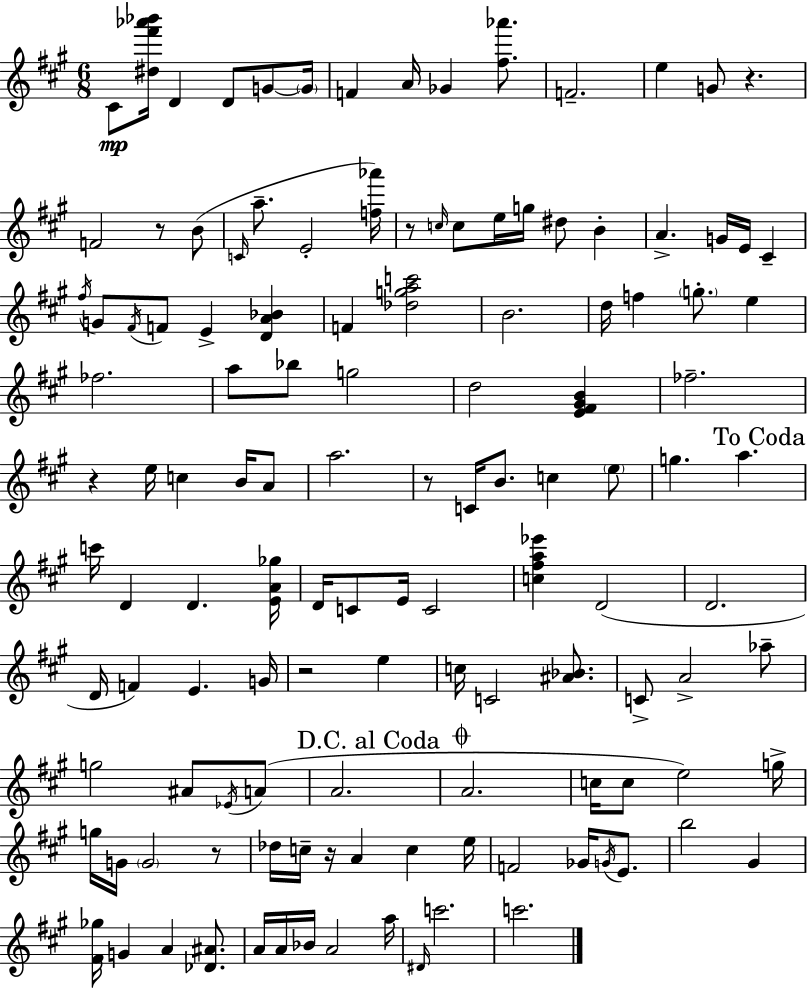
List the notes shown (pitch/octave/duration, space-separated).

C#4/e [D#5,F#6,Ab6,Bb6]/s D4/q D4/e G4/e G4/s F4/q A4/s Gb4/q [F#5,Ab6]/e. F4/h. E5/q G4/e R/q. F4/h R/e B4/e {C4/s} A5/e. E4/h [F5,Ab6]/s R/e {C5/s} C5/e E5/s G5/s D#5/e B4/q A4/q. G4/s E4/s C#4/q {F#5/s} G4/e {F#4/s} F4/e E4/q [D4,A4,Bb4]/q F4/q [Db5,G5,A5,C6]/h B4/h. D5/s F5/q G5/e. E5/q Fb5/h. A5/e Bb5/e G5/h D5/h [E4,F#4,G#4,B4]/q Fb5/h. R/q E5/s C5/q B4/s A4/e A5/h. R/e C4/s B4/e. C5/q E5/e G5/q. A5/q. C6/s D4/q D4/q. [E4,A4,Gb5]/s D4/s C4/e E4/s C4/h [C5,F#5,A5,Eb6]/q D4/h D4/h. D4/s F4/q E4/q. G4/s R/h E5/q C5/s C4/h [A#4,Bb4]/e. C4/e A4/h Ab5/e G5/h A#4/e {Eb4/s} A4/e A4/h. A4/h. C5/s C5/e E5/h G5/s G5/s G4/s G4/h R/e Db5/s C5/s R/s A4/q C5/q E5/s F4/h Gb4/s {G4/s} E4/e. B5/h G#4/q [F#4,Gb5]/s G4/q A4/q [Db4,A#4]/e. A4/s A4/s Bb4/s A4/h A5/s {D#4/s} C6/h. C6/h.